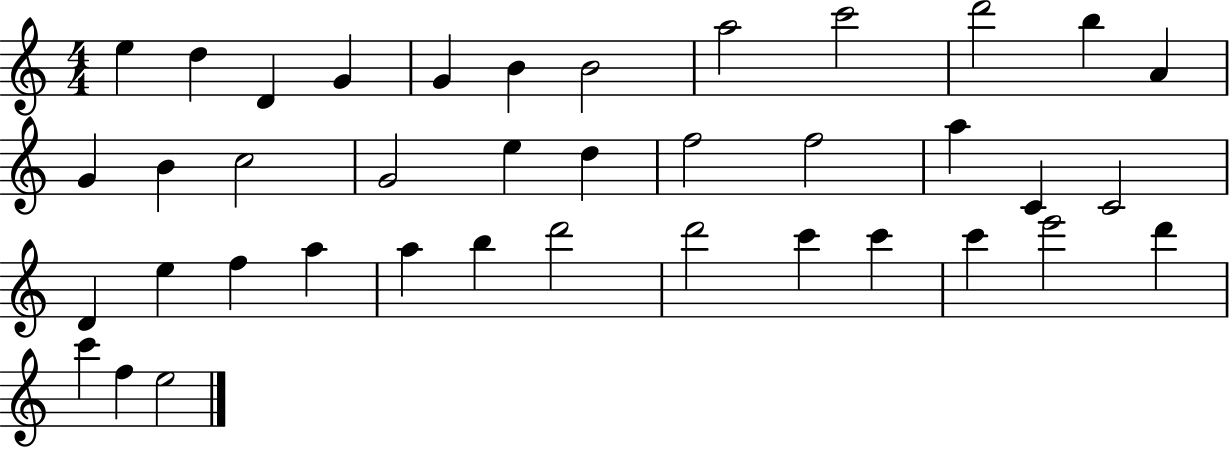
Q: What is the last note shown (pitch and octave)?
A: E5